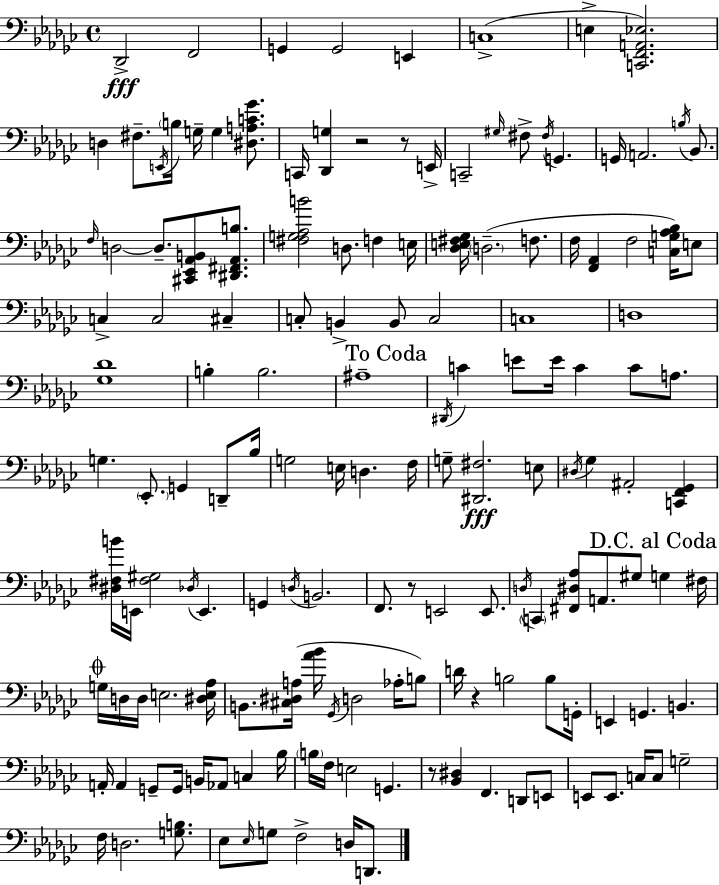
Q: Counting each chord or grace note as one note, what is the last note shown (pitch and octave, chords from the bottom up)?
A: D2